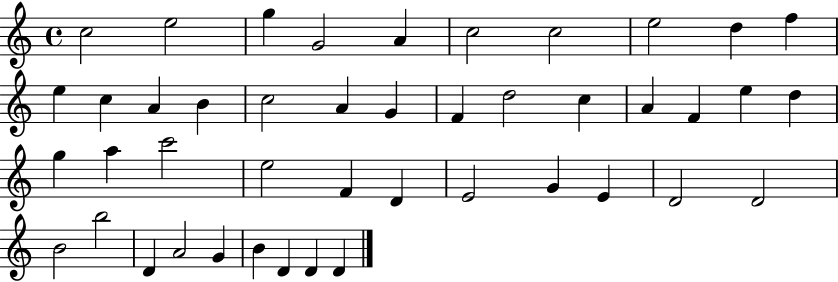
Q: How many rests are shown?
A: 0